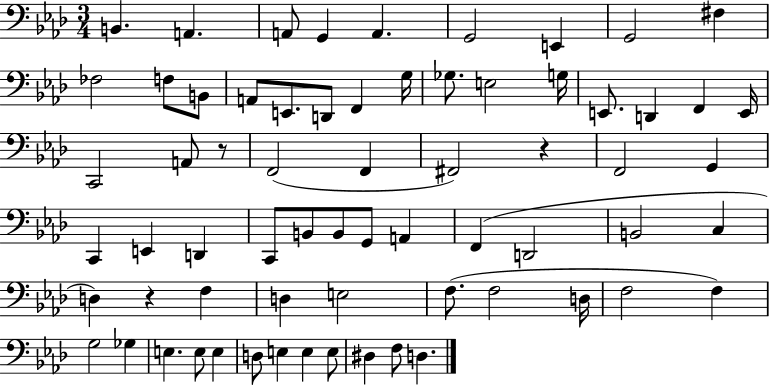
B2/q. A2/q. A2/e G2/q A2/q. G2/h E2/q G2/h F#3/q Fb3/h F3/e B2/e A2/e E2/e. D2/e F2/q G3/s Gb3/e. E3/h G3/s E2/e. D2/q F2/q E2/s C2/h A2/e R/e F2/h F2/q F#2/h R/q F2/h G2/q C2/q E2/q D2/q C2/e B2/e B2/e G2/e A2/q F2/q D2/h B2/h C3/q D3/q R/q F3/q D3/q E3/h F3/e. F3/h D3/s F3/h F3/q G3/h Gb3/q E3/q. E3/e E3/q D3/e E3/q E3/q E3/e D#3/q F3/e D3/q.